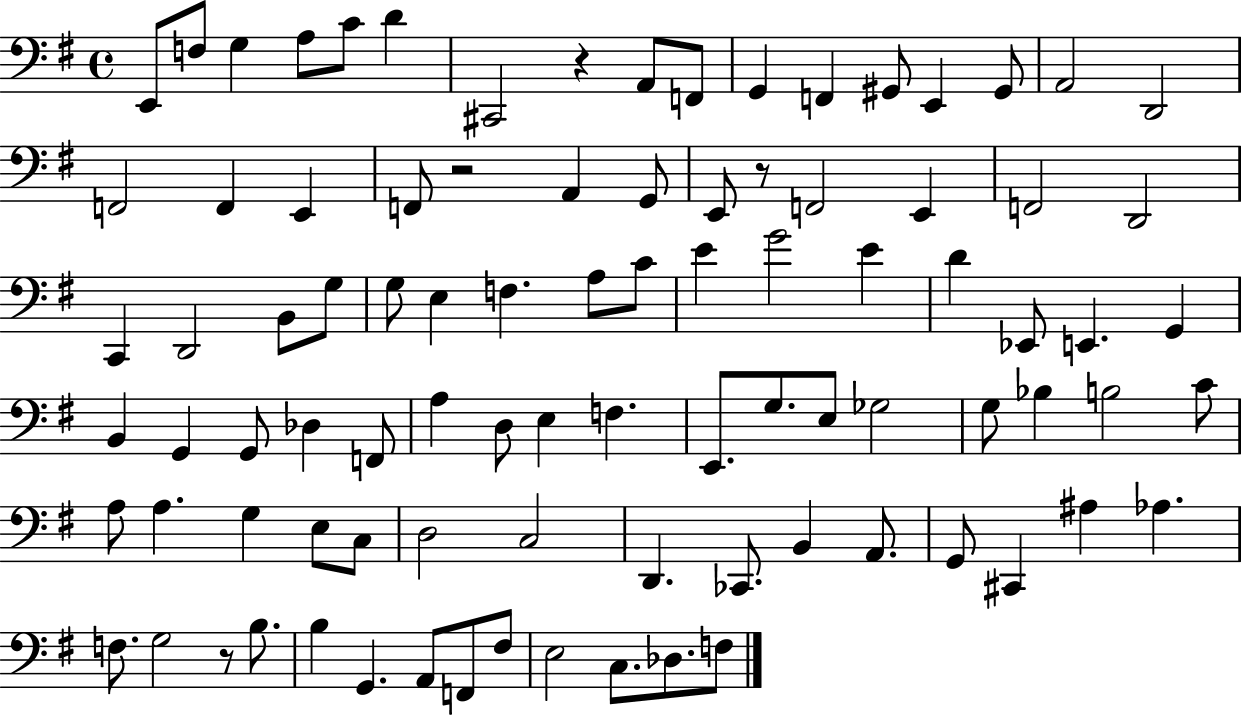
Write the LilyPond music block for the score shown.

{
  \clef bass
  \time 4/4
  \defaultTimeSignature
  \key g \major
  e,8 f8 g4 a8 c'8 d'4 | cis,2 r4 a,8 f,8 | g,4 f,4 gis,8 e,4 gis,8 | a,2 d,2 | \break f,2 f,4 e,4 | f,8 r2 a,4 g,8 | e,8 r8 f,2 e,4 | f,2 d,2 | \break c,4 d,2 b,8 g8 | g8 e4 f4. a8 c'8 | e'4 g'2 e'4 | d'4 ees,8 e,4. g,4 | \break b,4 g,4 g,8 des4 f,8 | a4 d8 e4 f4. | e,8. g8. e8 ges2 | g8 bes4 b2 c'8 | \break a8 a4. g4 e8 c8 | d2 c2 | d,4. ces,8. b,4 a,8. | g,8 cis,4 ais4 aes4. | \break f8. g2 r8 b8. | b4 g,4. a,8 f,8 fis8 | e2 c8. des8. f8 | \bar "|."
}